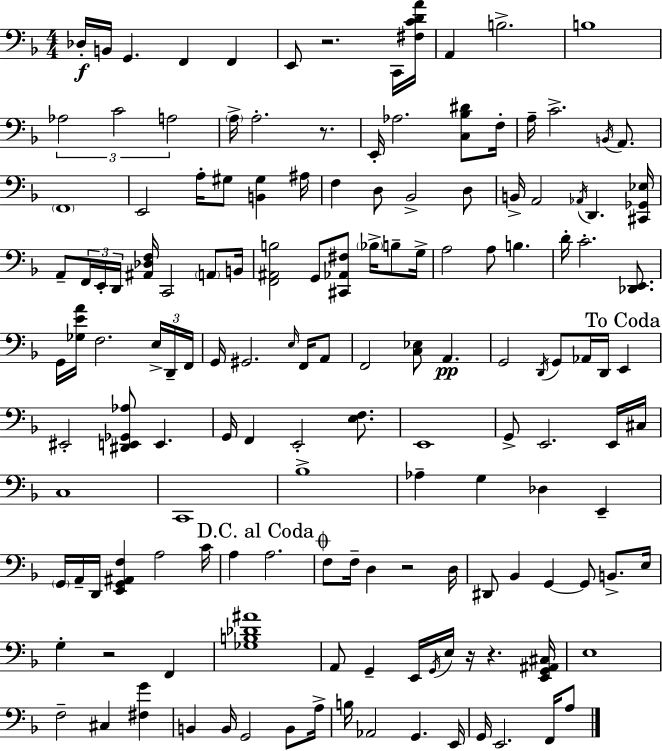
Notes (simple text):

Db3/s B2/s G2/q. F2/q F2/q E2/e R/h. C2/s [F#3,C4,D4,A4]/s A2/q B3/h. B3/w 3(Ab3/h C4/h A3/h) A3/s A3/h. R/e. E2/s Ab3/h. [C3,Bb3,D#4]/e F3/s A3/s C4/h. {B2/s} A2/e. F2/w E2/h A3/s G#3/e [B2,G#3]/q A#3/s F3/q D3/e Bb2/h D3/e B2/s A2/h {Ab2/s} D2/q. [C#2,Gb2,Eb3]/s A2/e 3(F2/s E2/s D2/s) [A#2,Db3,F3]/s C2/h A2/e B2/s [F2,A#2,B3]/h G2/e [C#2,Ab2,F#3]/e Bb3/s B3/e G3/s A3/h A3/e B3/q. D4/s C4/h. [Db2,E2]/e. G2/s [Gb3,E4,A4]/s F3/h. 3(E3/s D2/s F2/s) G2/s G#2/h. {E3/s} F2/s A2/e F2/h [C3,Eb3]/e A2/q. G2/h {D2/s} G2/e Ab2/s D2/s E2/q E#2/h [D#2,E2,Gb2,Ab3]/e E2/q. G2/s F2/q E2/h [E3,F3]/e. E2/w G2/e E2/h. E2/s C#3/s C3/w C2/w Bb3/w Ab3/q G3/q Db3/q E2/q G2/s A2/s D2/s [E2,G2,A#2,F3]/q A3/h C4/s A3/q A3/h. F3/e F3/s D3/q R/h D3/s D#2/e Bb2/q G2/q G2/e B2/e. E3/s G3/q R/h F2/q [Gb3,B3,Db4,A#4]/w A2/e G2/q E2/s {G2/s} E3/s R/s R/q. [E2,G2,A#2,C#3]/s E3/w F3/h C#3/q [F#3,G4]/q B2/q B2/s G2/h B2/e A3/s B3/s Ab2/h G2/q. E2/s G2/s E2/h. F2/s A3/e